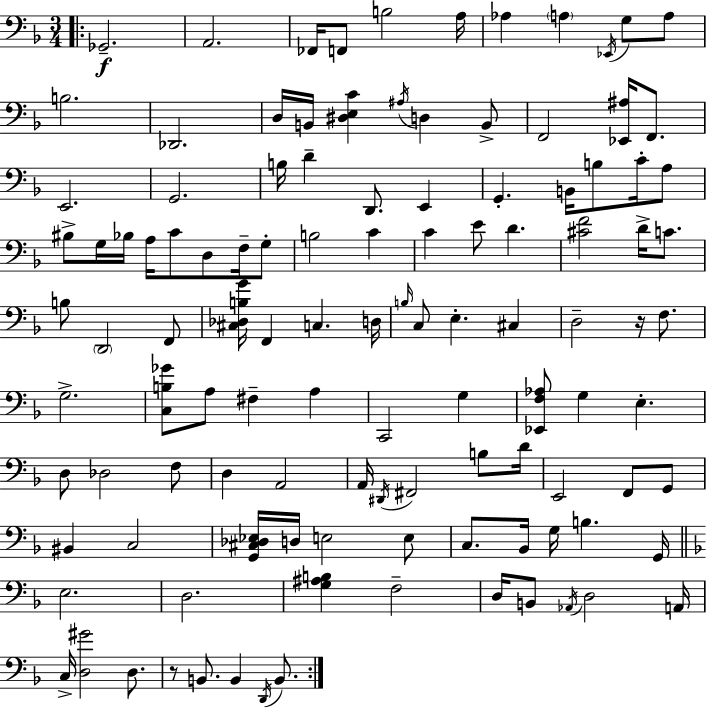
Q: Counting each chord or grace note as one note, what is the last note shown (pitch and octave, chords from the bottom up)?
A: B2